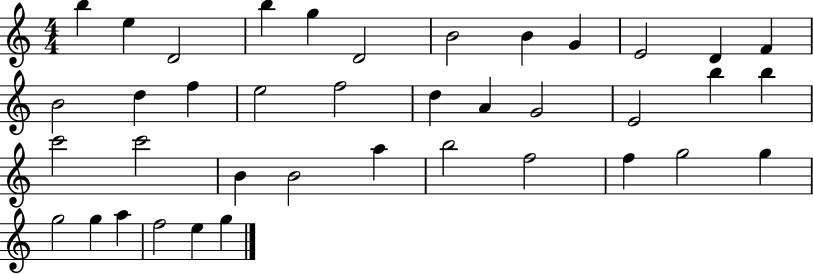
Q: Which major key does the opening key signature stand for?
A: C major